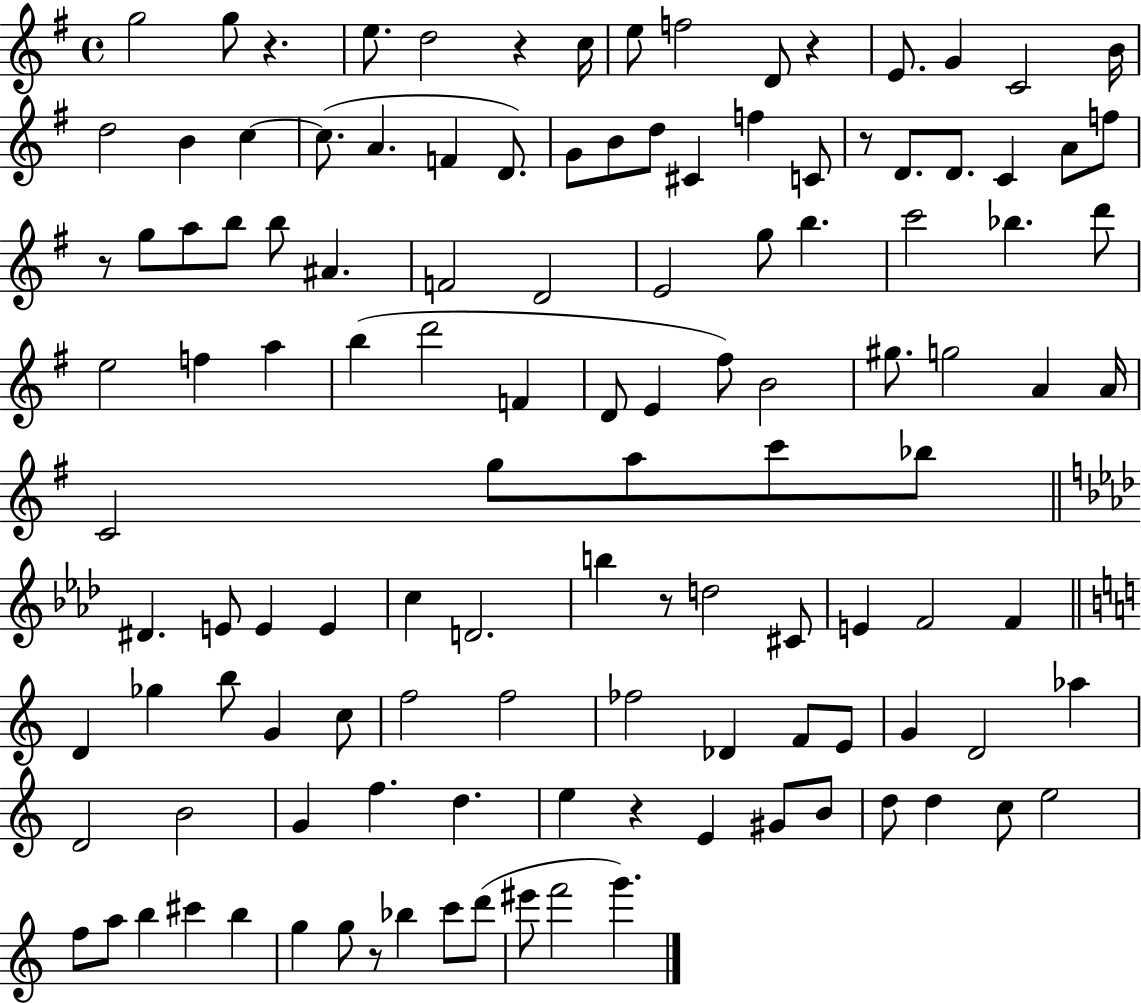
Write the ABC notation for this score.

X:1
T:
M:C
L:1/8
K:G
g4 g z3 | e3/2 d4 z2 c/2 | e =f4 D z2 | E3/2 G2 C4 B/2 |
d4 B2 c2- | (c3/2 A3 =F2 D3/2) | G B d ^C2 =f2 =C | z D3/2 D3/2 C2 A =f |
z g a b b ^A3 | =F4 D4 | E4 g b3 | c'4 _b3 d' |
e4 =f2 a2 | (b2 d'4 =F2 | D E2 f) B4 | ^g3/2 =g4 A2 A/2 |
C4 g a c' _b ||
K:Fm
^D3 =E =E2 =E2 | c2 =D6 | =b2 z =d4 ^C | =E2 F4 F2 ||
K:C
D2 _g2 b =G2 c | f4 f4 | _f4 _D2 =F E | G2 D4 _a2 |
D4 B4 | G2 f3 d3 | e2 z2 E2 ^G B | d d2 c e4 |
f a b2 ^c'2 b2 | g2 g z _b2 c' (d' | ^e' f'4 g'3) |]